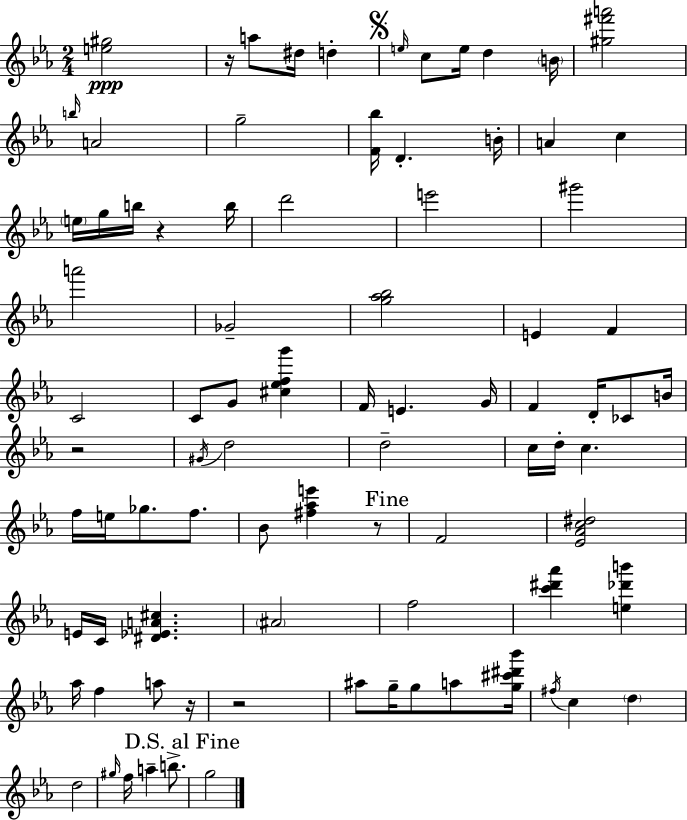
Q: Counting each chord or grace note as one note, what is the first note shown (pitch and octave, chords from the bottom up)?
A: [E5,G#5]